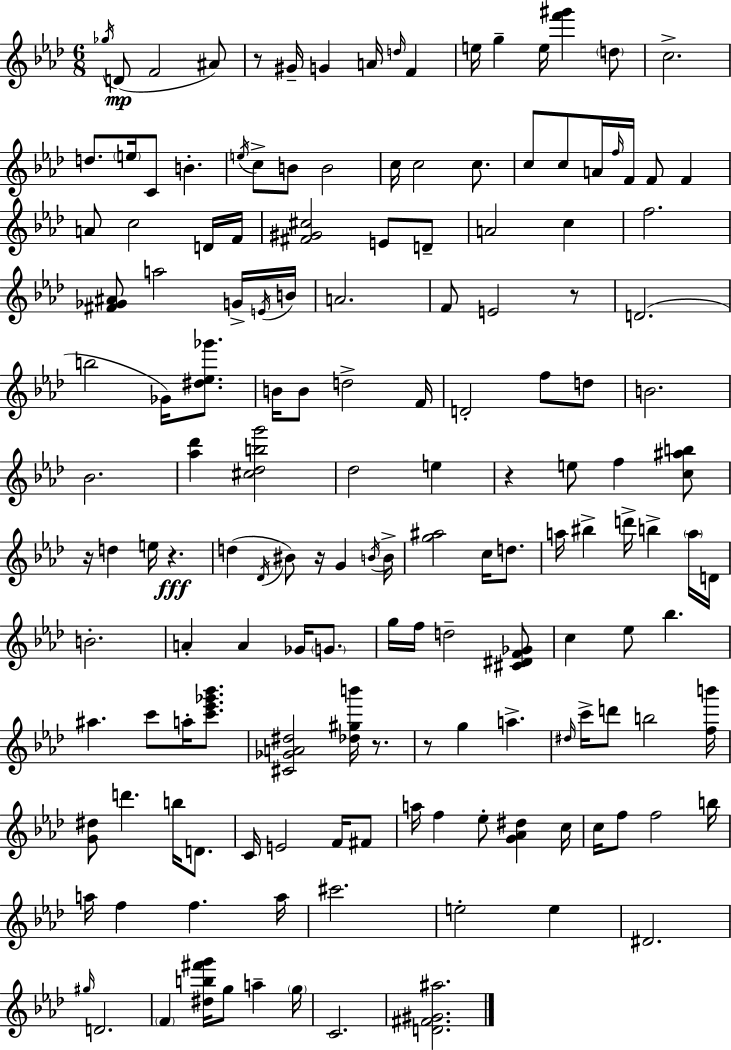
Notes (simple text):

{Gb5/s} D4/e F4/h A#4/e R/e G#4/s G4/q A4/s {D5/s} F4/q E5/s G5/q E5/s [F6,G#6]/q D5/e C5/h. D5/e. E5/s C4/e B4/q. {E5/s} C5/e B4/e B4/h C5/s C5/h C5/e. C5/e C5/e A4/s {F5/s} F4/s F4/e F4/q A4/e C5/h D4/s F4/s [F#4,G#4,C#5]/h E4/e D4/e A4/h C5/q F5/h. [F#4,Gb4,A#4]/e A5/h G4/s {E4/s} B4/s A4/h. F4/e E4/h R/e D4/h. B5/h Gb4/s [D#5,Eb5,Gb6]/e. B4/s B4/e D5/h F4/s D4/h F5/e D5/e B4/h. Bb4/h. [Ab5,Db6]/q [C#5,Db5,B5,G6]/h Db5/h E5/q R/q E5/e F5/q [C5,A#5,B5]/e R/s D5/q E5/s R/q. D5/q {Db4/s} B#4/e R/s G4/q {B4/s} B4/s [G5,A#5]/h C5/s D5/e. A5/s B#5/q D6/s B5/q A5/s D4/s B4/h. A4/q A4/q Gb4/s G4/e. G5/s F5/s D5/h [C#4,D#4,F4,Gb4]/e C5/q Eb5/e Bb5/q. A#5/q. C6/e A5/s [C6,Eb6,Gb6,Bb6]/e. [C#4,Gb4,A4,D#5]/h [Db5,G#5,B6]/s R/e. R/e G5/q A5/q. {D#5/s} C6/s D6/e B5/h [F5,B6]/s [G4,D#5]/e D6/q. B5/s D4/e. C4/s E4/h F4/s F#4/e A5/s F5/q Eb5/e [G4,Ab4,D#5]/q C5/s C5/s F5/e F5/h B5/s A5/s F5/q F5/q. A5/s C#6/h. E5/h E5/q D#4/h. {G#5/s} D4/h. F4/q [D#5,B5,F#6,G6]/s G5/e A5/q G5/s C4/h. [D4,F#4,G#4,A#5]/h.